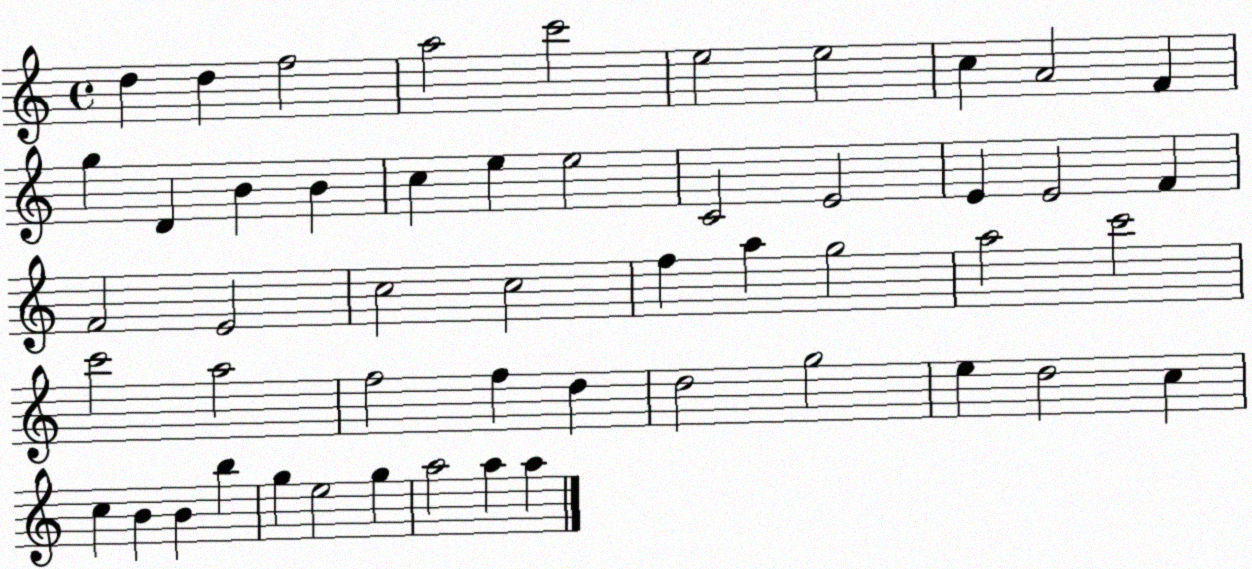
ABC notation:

X:1
T:
M:C
L:1/8
K:C
d2 d2 f4 | a4 c'4 | e4 e4 | c2 A4 F2 |
g2 D2 B2 B2 | c2 e2 e4 | C4 E4 | E2 E4 F2 |
F4 E4 | c4 c4 | f2 a2 g4 | a4 c'4 |
c'4 a4 | f4 f2 d2 | d4 g4 | e2 d4 c2 |
c2 B2 B2 b2 | g2 e4 g2 | a4 a2 a2 |]